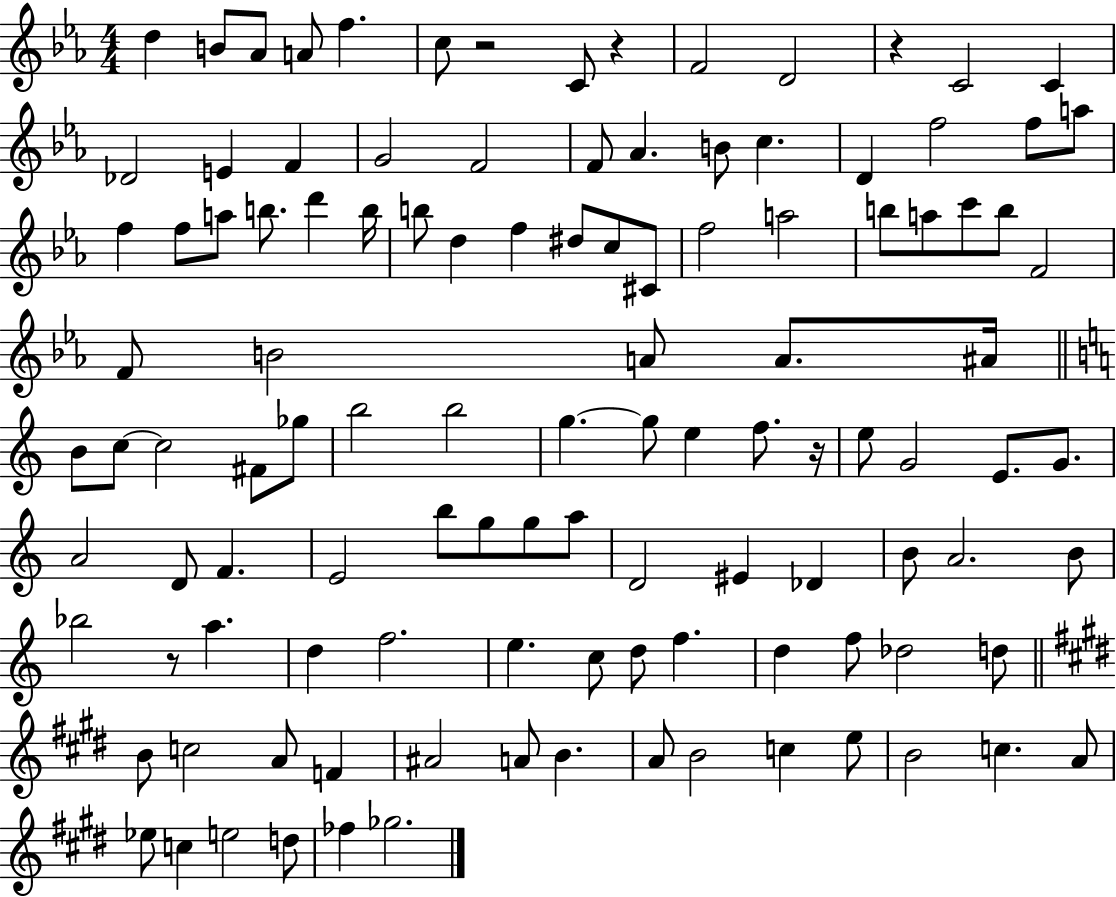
D5/q B4/e Ab4/e A4/e F5/q. C5/e R/h C4/e R/q F4/h D4/h R/q C4/h C4/q Db4/h E4/q F4/q G4/h F4/h F4/e Ab4/q. B4/e C5/q. D4/q F5/h F5/e A5/e F5/q F5/e A5/e B5/e. D6/q B5/s B5/e D5/q F5/q D#5/e C5/e C#4/e F5/h A5/h B5/e A5/e C6/e B5/e F4/h F4/e B4/h A4/e A4/e. A#4/s B4/e C5/e C5/h F#4/e Gb5/e B5/h B5/h G5/q. G5/e E5/q F5/e. R/s E5/e G4/h E4/e. G4/e. A4/h D4/e F4/q. E4/h B5/e G5/e G5/e A5/e D4/h E#4/q Db4/q B4/e A4/h. B4/e Bb5/h R/e A5/q. D5/q F5/h. E5/q. C5/e D5/e F5/q. D5/q F5/e Db5/h D5/e B4/e C5/h A4/e F4/q A#4/h A4/e B4/q. A4/e B4/h C5/q E5/e B4/h C5/q. A4/e Eb5/e C5/q E5/h D5/e Fb5/q Gb5/h.